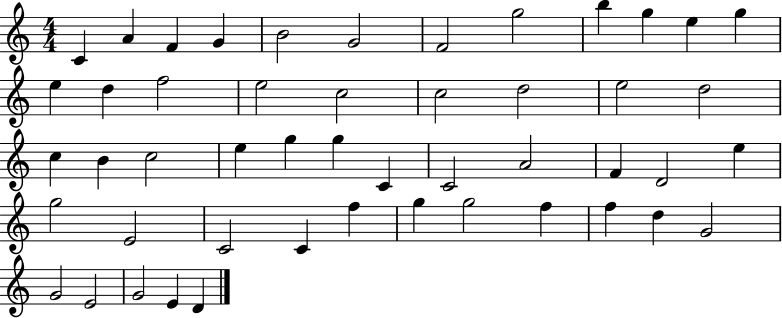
C4/q A4/q F4/q G4/q B4/h G4/h F4/h G5/h B5/q G5/q E5/q G5/q E5/q D5/q F5/h E5/h C5/h C5/h D5/h E5/h D5/h C5/q B4/q C5/h E5/q G5/q G5/q C4/q C4/h A4/h F4/q D4/h E5/q G5/h E4/h C4/h C4/q F5/q G5/q G5/h F5/q F5/q D5/q G4/h G4/h E4/h G4/h E4/q D4/q